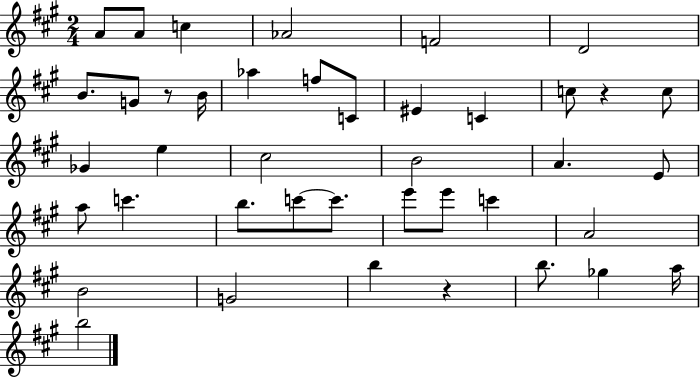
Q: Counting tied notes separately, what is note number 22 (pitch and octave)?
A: E4